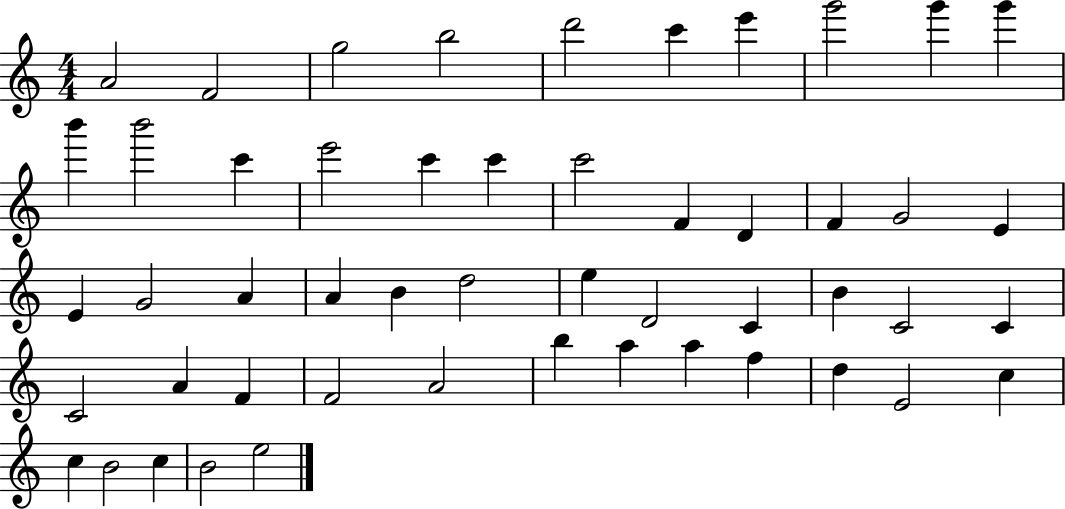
{
  \clef treble
  \numericTimeSignature
  \time 4/4
  \key c \major
  a'2 f'2 | g''2 b''2 | d'''2 c'''4 e'''4 | g'''2 g'''4 g'''4 | \break b'''4 b'''2 c'''4 | e'''2 c'''4 c'''4 | c'''2 f'4 d'4 | f'4 g'2 e'4 | \break e'4 g'2 a'4 | a'4 b'4 d''2 | e''4 d'2 c'4 | b'4 c'2 c'4 | \break c'2 a'4 f'4 | f'2 a'2 | b''4 a''4 a''4 f''4 | d''4 e'2 c''4 | \break c''4 b'2 c''4 | b'2 e''2 | \bar "|."
}